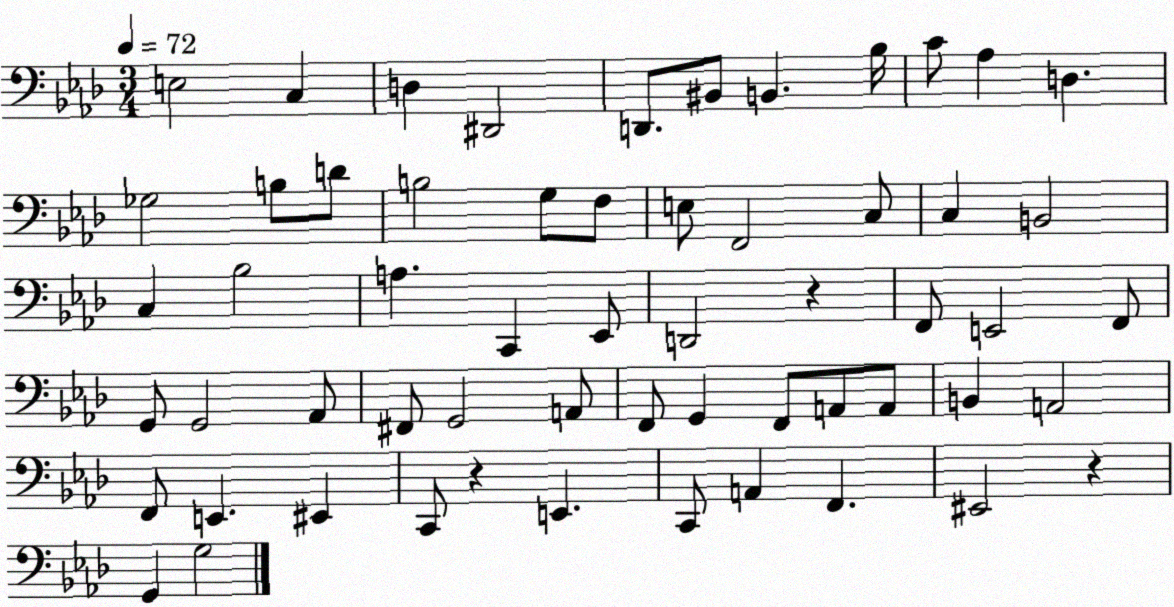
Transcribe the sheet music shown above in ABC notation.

X:1
T:
M:3/4
L:1/8
Q:1/4=72
K:Ab clef=bass
=E,4 C,2 | =D,2 ^D,,4 | =D,,3/2 ^B,, =B,,3 _B,/2 | C A,2 =D,3 |
_G,4 =B, =D | =B,4 G, F, | =E, F,,4 C, | C,2 =B,,4 |
C,2 B,4 | =A,3 C,,2 E,, | =D,,4 z2 | F,, =E,,4 F,, |
G,, G,,4 A,, | ^F,, G,,4 =A,, | F,, G,,2 F,, =A,, =A,, | =B,,2 =A,,4 |
F,, =E,,3 ^E,,2 | C,, z2 =E,,3 | C,, =A,,2 F,,3 | ^E,,4 z2 |
G,,2 G,4 |]